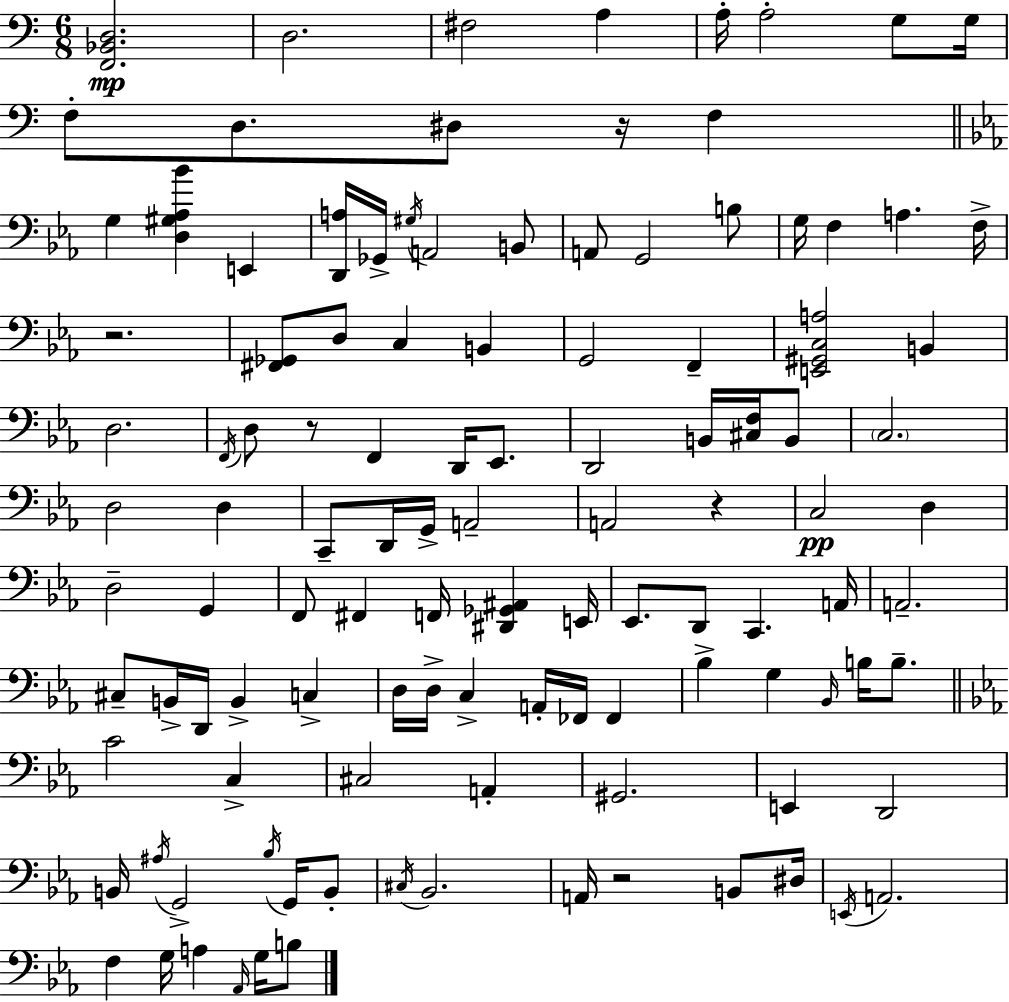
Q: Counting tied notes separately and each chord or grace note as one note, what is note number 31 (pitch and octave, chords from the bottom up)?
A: B2